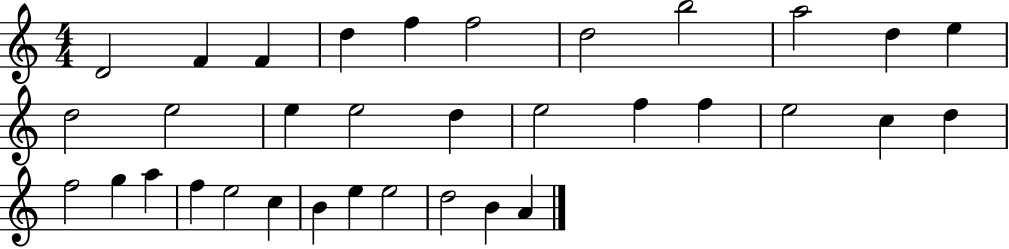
D4/h F4/q F4/q D5/q F5/q F5/h D5/h B5/h A5/h D5/q E5/q D5/h E5/h E5/q E5/h D5/q E5/h F5/q F5/q E5/h C5/q D5/q F5/h G5/q A5/q F5/q E5/h C5/q B4/q E5/q E5/h D5/h B4/q A4/q